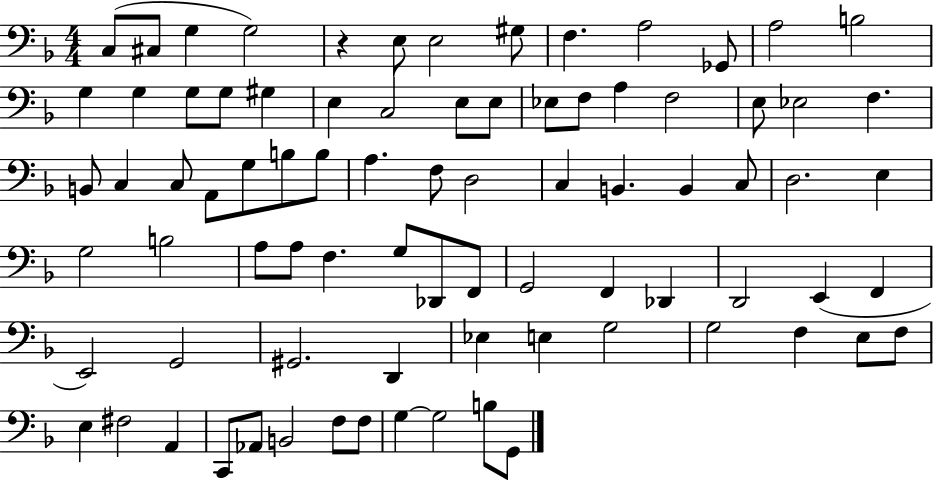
C3/e C#3/e G3/q G3/h R/q E3/e E3/h G#3/e F3/q. A3/h Gb2/e A3/h B3/h G3/q G3/q G3/e G3/e G#3/q E3/q C3/h E3/e E3/e Eb3/e F3/e A3/q F3/h E3/e Eb3/h F3/q. B2/e C3/q C3/e A2/e G3/e B3/e B3/e A3/q. F3/e D3/h C3/q B2/q. B2/q C3/e D3/h. E3/q G3/h B3/h A3/e A3/e F3/q. G3/e Db2/e F2/e G2/h F2/q Db2/q D2/h E2/q F2/q E2/h G2/h G#2/h. D2/q Eb3/q E3/q G3/h G3/h F3/q E3/e F3/e E3/q F#3/h A2/q C2/e Ab2/e B2/h F3/e F3/e G3/q G3/h B3/e G2/e